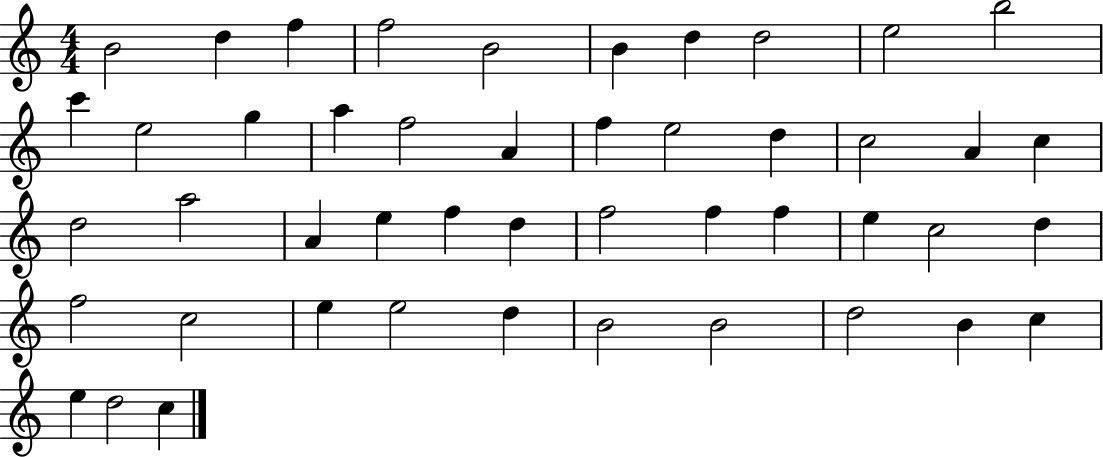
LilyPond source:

{
  \clef treble
  \numericTimeSignature
  \time 4/4
  \key c \major
  b'2 d''4 f''4 | f''2 b'2 | b'4 d''4 d''2 | e''2 b''2 | \break c'''4 e''2 g''4 | a''4 f''2 a'4 | f''4 e''2 d''4 | c''2 a'4 c''4 | \break d''2 a''2 | a'4 e''4 f''4 d''4 | f''2 f''4 f''4 | e''4 c''2 d''4 | \break f''2 c''2 | e''4 e''2 d''4 | b'2 b'2 | d''2 b'4 c''4 | \break e''4 d''2 c''4 | \bar "|."
}